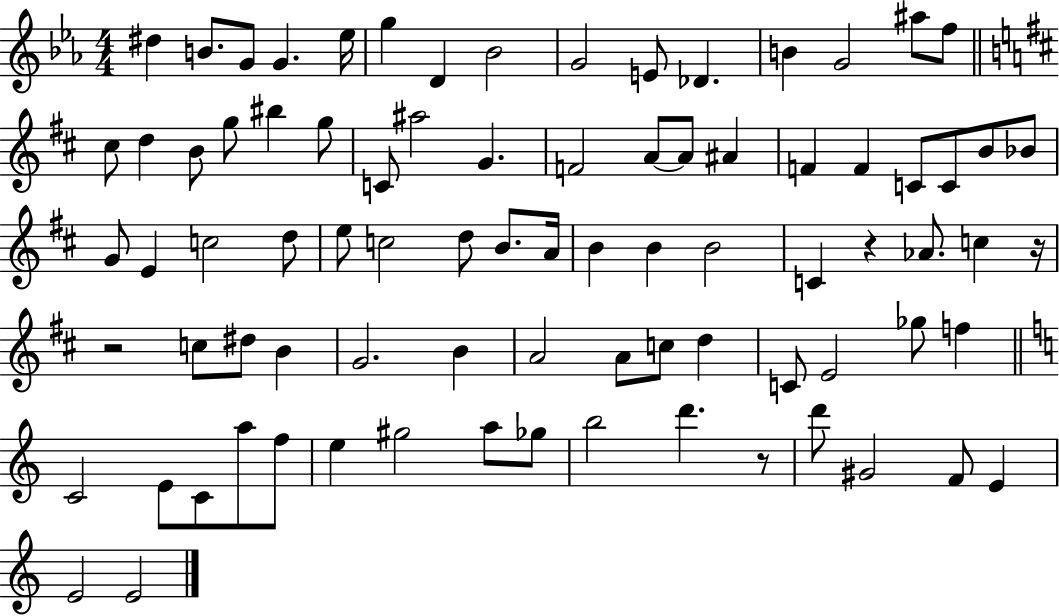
X:1
T:
M:4/4
L:1/8
K:Eb
^d2 =B3/2 G G3 e/2 | g2 D2 B4 | G4 =E _D3 | =B2 G4 ^a f ||
K:D
c d2 B g ^b2 g | =C ^a4 G3 | =F4 A- A ^A2 | =F2 =F2 =C =C B _B |
G E2 =c4 d | e =c4 d B3/2 A/2 | B2 B2 B4 | =C2 z2 _A3/2 =c2 z/2 |
z4 =c ^d B2 | G6 B2 | A4 A =c d2 | =C E4 _g =f2 ||
K:C
C4 E C a f | e2 ^g4 a _g | b4 d'3 z | d' ^G4 F E2 |
E4 E4 |]